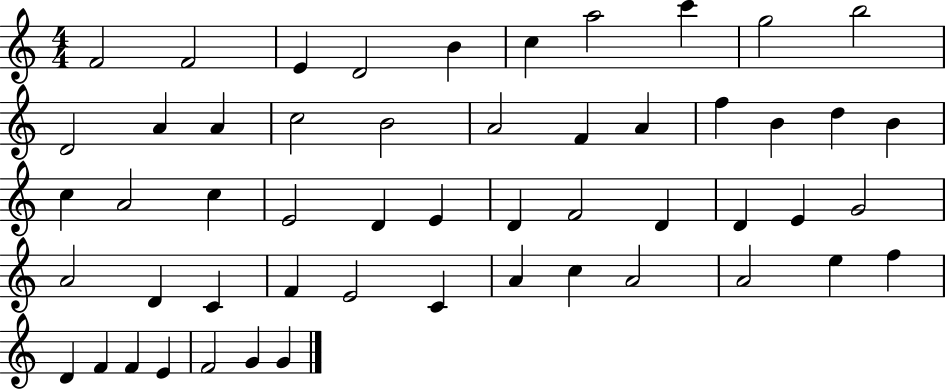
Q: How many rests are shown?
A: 0